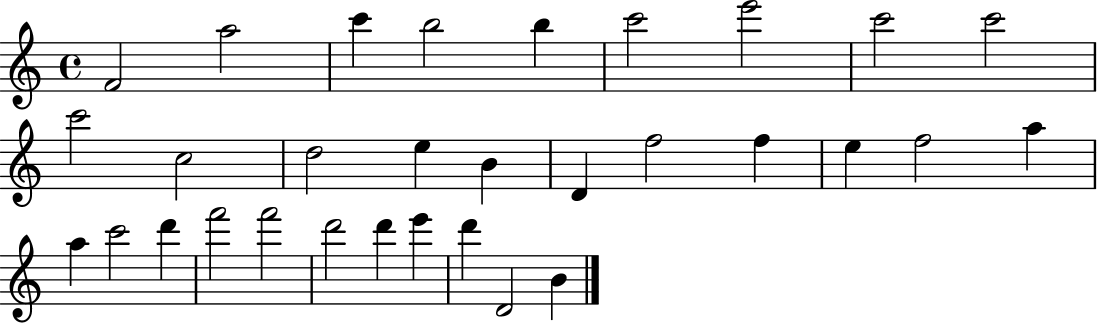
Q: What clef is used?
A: treble